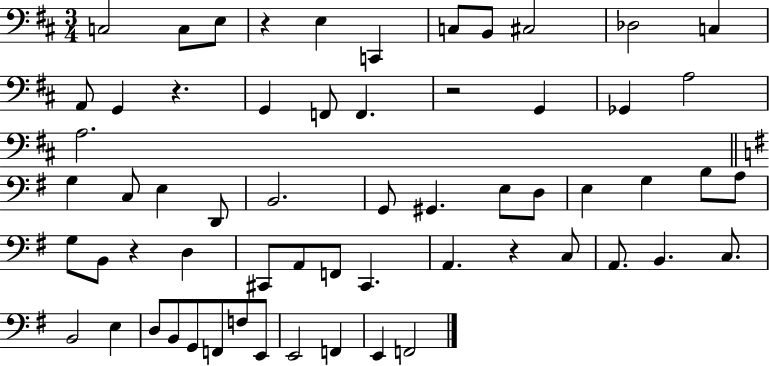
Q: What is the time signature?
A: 3/4